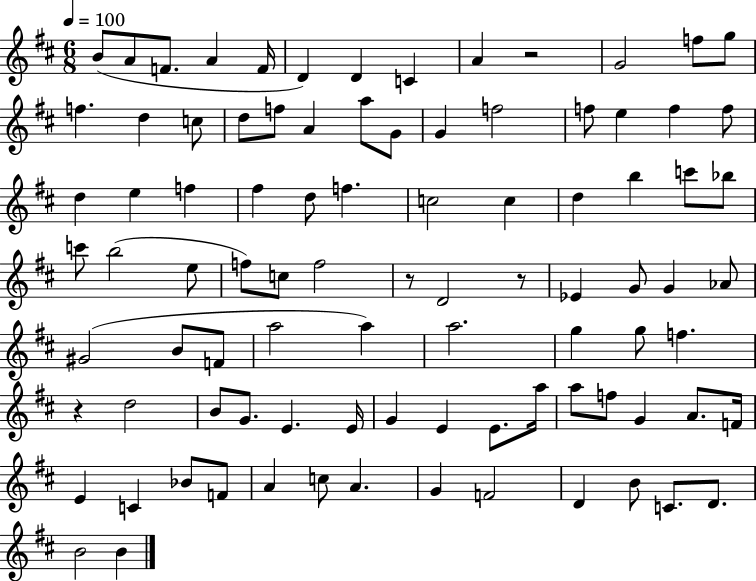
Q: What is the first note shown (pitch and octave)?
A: B4